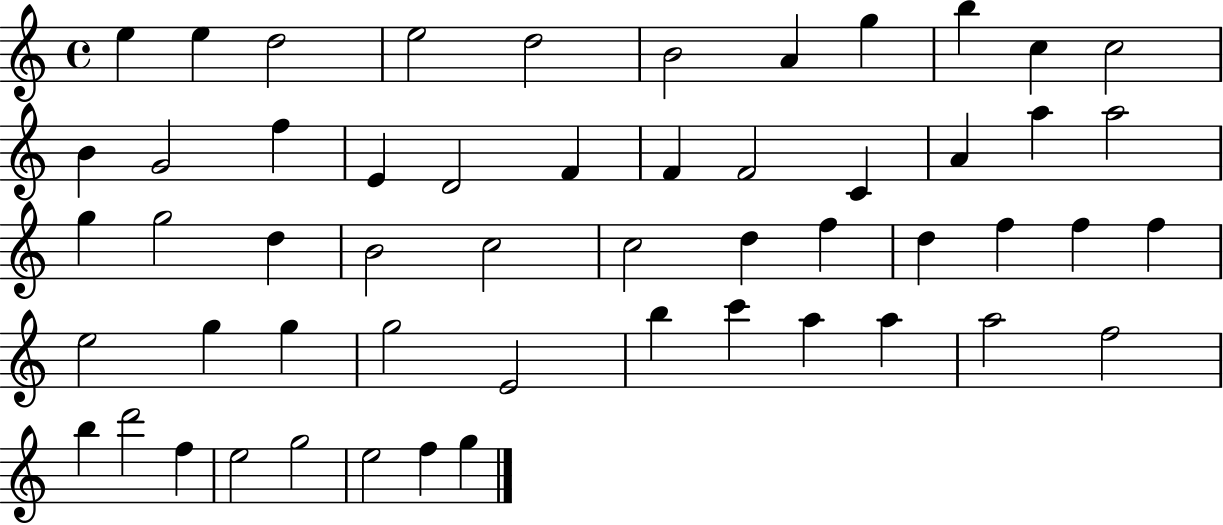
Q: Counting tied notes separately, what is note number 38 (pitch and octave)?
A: G5